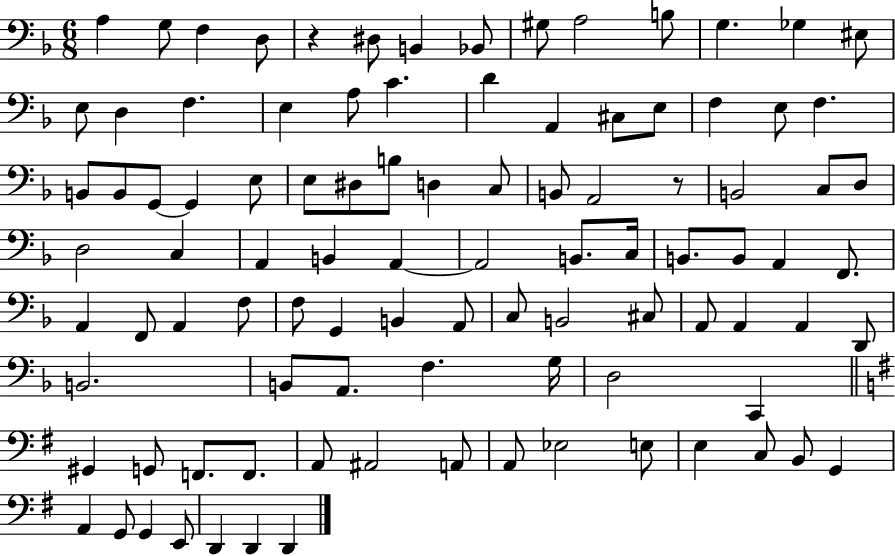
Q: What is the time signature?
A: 6/8